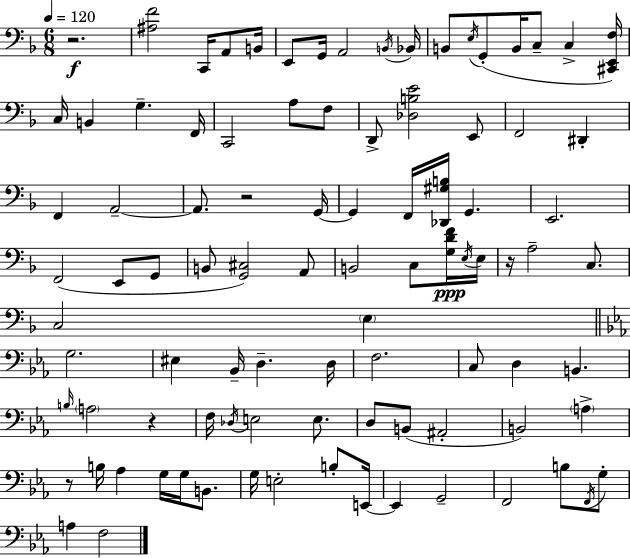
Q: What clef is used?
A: bass